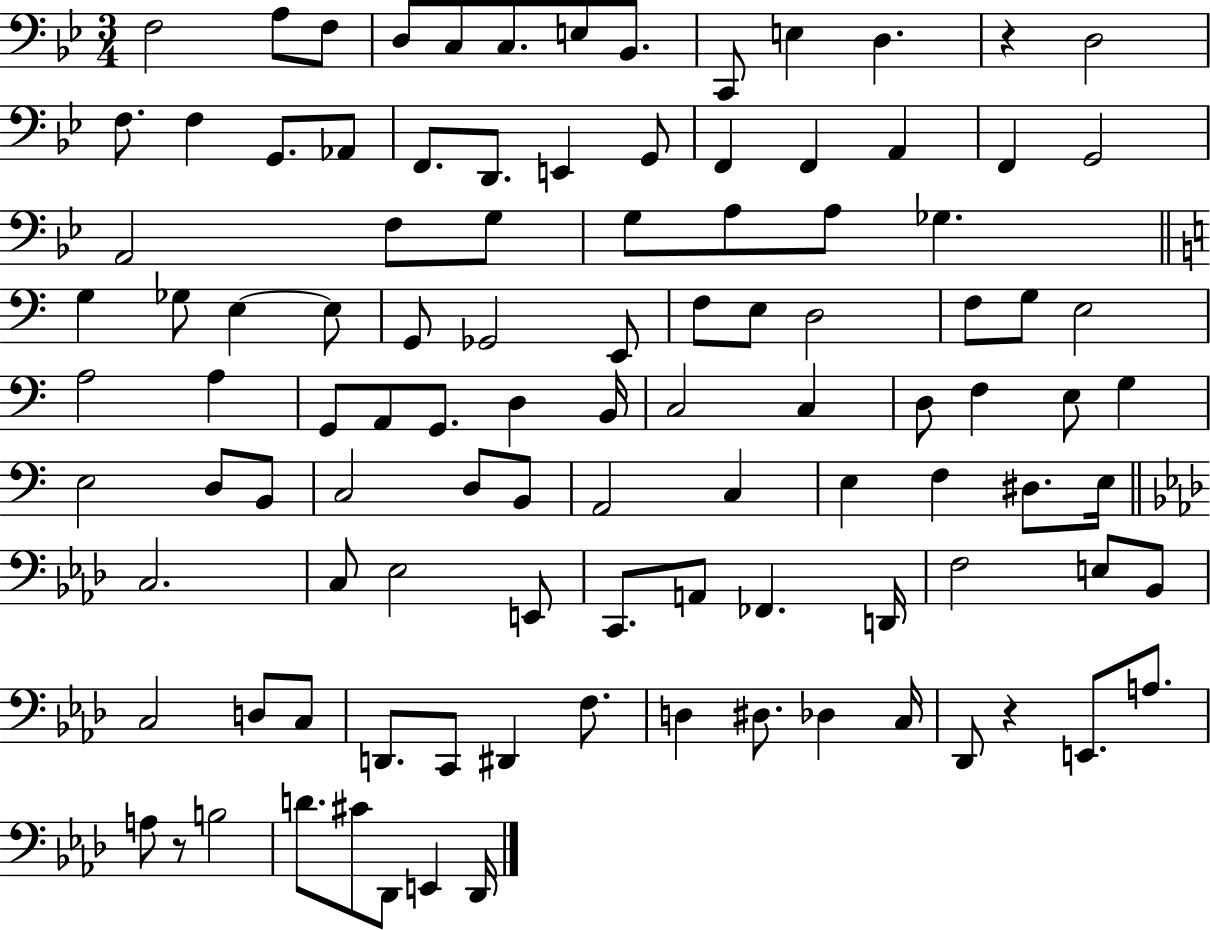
F3/h A3/e F3/e D3/e C3/e C3/e. E3/e Bb2/e. C2/e E3/q D3/q. R/q D3/h F3/e. F3/q G2/e. Ab2/e F2/e. D2/e. E2/q G2/e F2/q F2/q A2/q F2/q G2/h A2/h F3/e G3/e G3/e A3/e A3/e Gb3/q. G3/q Gb3/e E3/q E3/e G2/e Gb2/h E2/e F3/e E3/e D3/h F3/e G3/e E3/h A3/h A3/q G2/e A2/e G2/e. D3/q B2/s C3/h C3/q D3/e F3/q E3/e G3/q E3/h D3/e B2/e C3/h D3/e B2/e A2/h C3/q E3/q F3/q D#3/e. E3/s C3/h. C3/e Eb3/h E2/e C2/e. A2/e Fb2/q. D2/s F3/h E3/e Bb2/e C3/h D3/e C3/e D2/e. C2/e D#2/q F3/e. D3/q D#3/e. Db3/q C3/s Db2/e R/q E2/e. A3/e. A3/e R/e B3/h D4/e. C#4/e Db2/e E2/q Db2/s